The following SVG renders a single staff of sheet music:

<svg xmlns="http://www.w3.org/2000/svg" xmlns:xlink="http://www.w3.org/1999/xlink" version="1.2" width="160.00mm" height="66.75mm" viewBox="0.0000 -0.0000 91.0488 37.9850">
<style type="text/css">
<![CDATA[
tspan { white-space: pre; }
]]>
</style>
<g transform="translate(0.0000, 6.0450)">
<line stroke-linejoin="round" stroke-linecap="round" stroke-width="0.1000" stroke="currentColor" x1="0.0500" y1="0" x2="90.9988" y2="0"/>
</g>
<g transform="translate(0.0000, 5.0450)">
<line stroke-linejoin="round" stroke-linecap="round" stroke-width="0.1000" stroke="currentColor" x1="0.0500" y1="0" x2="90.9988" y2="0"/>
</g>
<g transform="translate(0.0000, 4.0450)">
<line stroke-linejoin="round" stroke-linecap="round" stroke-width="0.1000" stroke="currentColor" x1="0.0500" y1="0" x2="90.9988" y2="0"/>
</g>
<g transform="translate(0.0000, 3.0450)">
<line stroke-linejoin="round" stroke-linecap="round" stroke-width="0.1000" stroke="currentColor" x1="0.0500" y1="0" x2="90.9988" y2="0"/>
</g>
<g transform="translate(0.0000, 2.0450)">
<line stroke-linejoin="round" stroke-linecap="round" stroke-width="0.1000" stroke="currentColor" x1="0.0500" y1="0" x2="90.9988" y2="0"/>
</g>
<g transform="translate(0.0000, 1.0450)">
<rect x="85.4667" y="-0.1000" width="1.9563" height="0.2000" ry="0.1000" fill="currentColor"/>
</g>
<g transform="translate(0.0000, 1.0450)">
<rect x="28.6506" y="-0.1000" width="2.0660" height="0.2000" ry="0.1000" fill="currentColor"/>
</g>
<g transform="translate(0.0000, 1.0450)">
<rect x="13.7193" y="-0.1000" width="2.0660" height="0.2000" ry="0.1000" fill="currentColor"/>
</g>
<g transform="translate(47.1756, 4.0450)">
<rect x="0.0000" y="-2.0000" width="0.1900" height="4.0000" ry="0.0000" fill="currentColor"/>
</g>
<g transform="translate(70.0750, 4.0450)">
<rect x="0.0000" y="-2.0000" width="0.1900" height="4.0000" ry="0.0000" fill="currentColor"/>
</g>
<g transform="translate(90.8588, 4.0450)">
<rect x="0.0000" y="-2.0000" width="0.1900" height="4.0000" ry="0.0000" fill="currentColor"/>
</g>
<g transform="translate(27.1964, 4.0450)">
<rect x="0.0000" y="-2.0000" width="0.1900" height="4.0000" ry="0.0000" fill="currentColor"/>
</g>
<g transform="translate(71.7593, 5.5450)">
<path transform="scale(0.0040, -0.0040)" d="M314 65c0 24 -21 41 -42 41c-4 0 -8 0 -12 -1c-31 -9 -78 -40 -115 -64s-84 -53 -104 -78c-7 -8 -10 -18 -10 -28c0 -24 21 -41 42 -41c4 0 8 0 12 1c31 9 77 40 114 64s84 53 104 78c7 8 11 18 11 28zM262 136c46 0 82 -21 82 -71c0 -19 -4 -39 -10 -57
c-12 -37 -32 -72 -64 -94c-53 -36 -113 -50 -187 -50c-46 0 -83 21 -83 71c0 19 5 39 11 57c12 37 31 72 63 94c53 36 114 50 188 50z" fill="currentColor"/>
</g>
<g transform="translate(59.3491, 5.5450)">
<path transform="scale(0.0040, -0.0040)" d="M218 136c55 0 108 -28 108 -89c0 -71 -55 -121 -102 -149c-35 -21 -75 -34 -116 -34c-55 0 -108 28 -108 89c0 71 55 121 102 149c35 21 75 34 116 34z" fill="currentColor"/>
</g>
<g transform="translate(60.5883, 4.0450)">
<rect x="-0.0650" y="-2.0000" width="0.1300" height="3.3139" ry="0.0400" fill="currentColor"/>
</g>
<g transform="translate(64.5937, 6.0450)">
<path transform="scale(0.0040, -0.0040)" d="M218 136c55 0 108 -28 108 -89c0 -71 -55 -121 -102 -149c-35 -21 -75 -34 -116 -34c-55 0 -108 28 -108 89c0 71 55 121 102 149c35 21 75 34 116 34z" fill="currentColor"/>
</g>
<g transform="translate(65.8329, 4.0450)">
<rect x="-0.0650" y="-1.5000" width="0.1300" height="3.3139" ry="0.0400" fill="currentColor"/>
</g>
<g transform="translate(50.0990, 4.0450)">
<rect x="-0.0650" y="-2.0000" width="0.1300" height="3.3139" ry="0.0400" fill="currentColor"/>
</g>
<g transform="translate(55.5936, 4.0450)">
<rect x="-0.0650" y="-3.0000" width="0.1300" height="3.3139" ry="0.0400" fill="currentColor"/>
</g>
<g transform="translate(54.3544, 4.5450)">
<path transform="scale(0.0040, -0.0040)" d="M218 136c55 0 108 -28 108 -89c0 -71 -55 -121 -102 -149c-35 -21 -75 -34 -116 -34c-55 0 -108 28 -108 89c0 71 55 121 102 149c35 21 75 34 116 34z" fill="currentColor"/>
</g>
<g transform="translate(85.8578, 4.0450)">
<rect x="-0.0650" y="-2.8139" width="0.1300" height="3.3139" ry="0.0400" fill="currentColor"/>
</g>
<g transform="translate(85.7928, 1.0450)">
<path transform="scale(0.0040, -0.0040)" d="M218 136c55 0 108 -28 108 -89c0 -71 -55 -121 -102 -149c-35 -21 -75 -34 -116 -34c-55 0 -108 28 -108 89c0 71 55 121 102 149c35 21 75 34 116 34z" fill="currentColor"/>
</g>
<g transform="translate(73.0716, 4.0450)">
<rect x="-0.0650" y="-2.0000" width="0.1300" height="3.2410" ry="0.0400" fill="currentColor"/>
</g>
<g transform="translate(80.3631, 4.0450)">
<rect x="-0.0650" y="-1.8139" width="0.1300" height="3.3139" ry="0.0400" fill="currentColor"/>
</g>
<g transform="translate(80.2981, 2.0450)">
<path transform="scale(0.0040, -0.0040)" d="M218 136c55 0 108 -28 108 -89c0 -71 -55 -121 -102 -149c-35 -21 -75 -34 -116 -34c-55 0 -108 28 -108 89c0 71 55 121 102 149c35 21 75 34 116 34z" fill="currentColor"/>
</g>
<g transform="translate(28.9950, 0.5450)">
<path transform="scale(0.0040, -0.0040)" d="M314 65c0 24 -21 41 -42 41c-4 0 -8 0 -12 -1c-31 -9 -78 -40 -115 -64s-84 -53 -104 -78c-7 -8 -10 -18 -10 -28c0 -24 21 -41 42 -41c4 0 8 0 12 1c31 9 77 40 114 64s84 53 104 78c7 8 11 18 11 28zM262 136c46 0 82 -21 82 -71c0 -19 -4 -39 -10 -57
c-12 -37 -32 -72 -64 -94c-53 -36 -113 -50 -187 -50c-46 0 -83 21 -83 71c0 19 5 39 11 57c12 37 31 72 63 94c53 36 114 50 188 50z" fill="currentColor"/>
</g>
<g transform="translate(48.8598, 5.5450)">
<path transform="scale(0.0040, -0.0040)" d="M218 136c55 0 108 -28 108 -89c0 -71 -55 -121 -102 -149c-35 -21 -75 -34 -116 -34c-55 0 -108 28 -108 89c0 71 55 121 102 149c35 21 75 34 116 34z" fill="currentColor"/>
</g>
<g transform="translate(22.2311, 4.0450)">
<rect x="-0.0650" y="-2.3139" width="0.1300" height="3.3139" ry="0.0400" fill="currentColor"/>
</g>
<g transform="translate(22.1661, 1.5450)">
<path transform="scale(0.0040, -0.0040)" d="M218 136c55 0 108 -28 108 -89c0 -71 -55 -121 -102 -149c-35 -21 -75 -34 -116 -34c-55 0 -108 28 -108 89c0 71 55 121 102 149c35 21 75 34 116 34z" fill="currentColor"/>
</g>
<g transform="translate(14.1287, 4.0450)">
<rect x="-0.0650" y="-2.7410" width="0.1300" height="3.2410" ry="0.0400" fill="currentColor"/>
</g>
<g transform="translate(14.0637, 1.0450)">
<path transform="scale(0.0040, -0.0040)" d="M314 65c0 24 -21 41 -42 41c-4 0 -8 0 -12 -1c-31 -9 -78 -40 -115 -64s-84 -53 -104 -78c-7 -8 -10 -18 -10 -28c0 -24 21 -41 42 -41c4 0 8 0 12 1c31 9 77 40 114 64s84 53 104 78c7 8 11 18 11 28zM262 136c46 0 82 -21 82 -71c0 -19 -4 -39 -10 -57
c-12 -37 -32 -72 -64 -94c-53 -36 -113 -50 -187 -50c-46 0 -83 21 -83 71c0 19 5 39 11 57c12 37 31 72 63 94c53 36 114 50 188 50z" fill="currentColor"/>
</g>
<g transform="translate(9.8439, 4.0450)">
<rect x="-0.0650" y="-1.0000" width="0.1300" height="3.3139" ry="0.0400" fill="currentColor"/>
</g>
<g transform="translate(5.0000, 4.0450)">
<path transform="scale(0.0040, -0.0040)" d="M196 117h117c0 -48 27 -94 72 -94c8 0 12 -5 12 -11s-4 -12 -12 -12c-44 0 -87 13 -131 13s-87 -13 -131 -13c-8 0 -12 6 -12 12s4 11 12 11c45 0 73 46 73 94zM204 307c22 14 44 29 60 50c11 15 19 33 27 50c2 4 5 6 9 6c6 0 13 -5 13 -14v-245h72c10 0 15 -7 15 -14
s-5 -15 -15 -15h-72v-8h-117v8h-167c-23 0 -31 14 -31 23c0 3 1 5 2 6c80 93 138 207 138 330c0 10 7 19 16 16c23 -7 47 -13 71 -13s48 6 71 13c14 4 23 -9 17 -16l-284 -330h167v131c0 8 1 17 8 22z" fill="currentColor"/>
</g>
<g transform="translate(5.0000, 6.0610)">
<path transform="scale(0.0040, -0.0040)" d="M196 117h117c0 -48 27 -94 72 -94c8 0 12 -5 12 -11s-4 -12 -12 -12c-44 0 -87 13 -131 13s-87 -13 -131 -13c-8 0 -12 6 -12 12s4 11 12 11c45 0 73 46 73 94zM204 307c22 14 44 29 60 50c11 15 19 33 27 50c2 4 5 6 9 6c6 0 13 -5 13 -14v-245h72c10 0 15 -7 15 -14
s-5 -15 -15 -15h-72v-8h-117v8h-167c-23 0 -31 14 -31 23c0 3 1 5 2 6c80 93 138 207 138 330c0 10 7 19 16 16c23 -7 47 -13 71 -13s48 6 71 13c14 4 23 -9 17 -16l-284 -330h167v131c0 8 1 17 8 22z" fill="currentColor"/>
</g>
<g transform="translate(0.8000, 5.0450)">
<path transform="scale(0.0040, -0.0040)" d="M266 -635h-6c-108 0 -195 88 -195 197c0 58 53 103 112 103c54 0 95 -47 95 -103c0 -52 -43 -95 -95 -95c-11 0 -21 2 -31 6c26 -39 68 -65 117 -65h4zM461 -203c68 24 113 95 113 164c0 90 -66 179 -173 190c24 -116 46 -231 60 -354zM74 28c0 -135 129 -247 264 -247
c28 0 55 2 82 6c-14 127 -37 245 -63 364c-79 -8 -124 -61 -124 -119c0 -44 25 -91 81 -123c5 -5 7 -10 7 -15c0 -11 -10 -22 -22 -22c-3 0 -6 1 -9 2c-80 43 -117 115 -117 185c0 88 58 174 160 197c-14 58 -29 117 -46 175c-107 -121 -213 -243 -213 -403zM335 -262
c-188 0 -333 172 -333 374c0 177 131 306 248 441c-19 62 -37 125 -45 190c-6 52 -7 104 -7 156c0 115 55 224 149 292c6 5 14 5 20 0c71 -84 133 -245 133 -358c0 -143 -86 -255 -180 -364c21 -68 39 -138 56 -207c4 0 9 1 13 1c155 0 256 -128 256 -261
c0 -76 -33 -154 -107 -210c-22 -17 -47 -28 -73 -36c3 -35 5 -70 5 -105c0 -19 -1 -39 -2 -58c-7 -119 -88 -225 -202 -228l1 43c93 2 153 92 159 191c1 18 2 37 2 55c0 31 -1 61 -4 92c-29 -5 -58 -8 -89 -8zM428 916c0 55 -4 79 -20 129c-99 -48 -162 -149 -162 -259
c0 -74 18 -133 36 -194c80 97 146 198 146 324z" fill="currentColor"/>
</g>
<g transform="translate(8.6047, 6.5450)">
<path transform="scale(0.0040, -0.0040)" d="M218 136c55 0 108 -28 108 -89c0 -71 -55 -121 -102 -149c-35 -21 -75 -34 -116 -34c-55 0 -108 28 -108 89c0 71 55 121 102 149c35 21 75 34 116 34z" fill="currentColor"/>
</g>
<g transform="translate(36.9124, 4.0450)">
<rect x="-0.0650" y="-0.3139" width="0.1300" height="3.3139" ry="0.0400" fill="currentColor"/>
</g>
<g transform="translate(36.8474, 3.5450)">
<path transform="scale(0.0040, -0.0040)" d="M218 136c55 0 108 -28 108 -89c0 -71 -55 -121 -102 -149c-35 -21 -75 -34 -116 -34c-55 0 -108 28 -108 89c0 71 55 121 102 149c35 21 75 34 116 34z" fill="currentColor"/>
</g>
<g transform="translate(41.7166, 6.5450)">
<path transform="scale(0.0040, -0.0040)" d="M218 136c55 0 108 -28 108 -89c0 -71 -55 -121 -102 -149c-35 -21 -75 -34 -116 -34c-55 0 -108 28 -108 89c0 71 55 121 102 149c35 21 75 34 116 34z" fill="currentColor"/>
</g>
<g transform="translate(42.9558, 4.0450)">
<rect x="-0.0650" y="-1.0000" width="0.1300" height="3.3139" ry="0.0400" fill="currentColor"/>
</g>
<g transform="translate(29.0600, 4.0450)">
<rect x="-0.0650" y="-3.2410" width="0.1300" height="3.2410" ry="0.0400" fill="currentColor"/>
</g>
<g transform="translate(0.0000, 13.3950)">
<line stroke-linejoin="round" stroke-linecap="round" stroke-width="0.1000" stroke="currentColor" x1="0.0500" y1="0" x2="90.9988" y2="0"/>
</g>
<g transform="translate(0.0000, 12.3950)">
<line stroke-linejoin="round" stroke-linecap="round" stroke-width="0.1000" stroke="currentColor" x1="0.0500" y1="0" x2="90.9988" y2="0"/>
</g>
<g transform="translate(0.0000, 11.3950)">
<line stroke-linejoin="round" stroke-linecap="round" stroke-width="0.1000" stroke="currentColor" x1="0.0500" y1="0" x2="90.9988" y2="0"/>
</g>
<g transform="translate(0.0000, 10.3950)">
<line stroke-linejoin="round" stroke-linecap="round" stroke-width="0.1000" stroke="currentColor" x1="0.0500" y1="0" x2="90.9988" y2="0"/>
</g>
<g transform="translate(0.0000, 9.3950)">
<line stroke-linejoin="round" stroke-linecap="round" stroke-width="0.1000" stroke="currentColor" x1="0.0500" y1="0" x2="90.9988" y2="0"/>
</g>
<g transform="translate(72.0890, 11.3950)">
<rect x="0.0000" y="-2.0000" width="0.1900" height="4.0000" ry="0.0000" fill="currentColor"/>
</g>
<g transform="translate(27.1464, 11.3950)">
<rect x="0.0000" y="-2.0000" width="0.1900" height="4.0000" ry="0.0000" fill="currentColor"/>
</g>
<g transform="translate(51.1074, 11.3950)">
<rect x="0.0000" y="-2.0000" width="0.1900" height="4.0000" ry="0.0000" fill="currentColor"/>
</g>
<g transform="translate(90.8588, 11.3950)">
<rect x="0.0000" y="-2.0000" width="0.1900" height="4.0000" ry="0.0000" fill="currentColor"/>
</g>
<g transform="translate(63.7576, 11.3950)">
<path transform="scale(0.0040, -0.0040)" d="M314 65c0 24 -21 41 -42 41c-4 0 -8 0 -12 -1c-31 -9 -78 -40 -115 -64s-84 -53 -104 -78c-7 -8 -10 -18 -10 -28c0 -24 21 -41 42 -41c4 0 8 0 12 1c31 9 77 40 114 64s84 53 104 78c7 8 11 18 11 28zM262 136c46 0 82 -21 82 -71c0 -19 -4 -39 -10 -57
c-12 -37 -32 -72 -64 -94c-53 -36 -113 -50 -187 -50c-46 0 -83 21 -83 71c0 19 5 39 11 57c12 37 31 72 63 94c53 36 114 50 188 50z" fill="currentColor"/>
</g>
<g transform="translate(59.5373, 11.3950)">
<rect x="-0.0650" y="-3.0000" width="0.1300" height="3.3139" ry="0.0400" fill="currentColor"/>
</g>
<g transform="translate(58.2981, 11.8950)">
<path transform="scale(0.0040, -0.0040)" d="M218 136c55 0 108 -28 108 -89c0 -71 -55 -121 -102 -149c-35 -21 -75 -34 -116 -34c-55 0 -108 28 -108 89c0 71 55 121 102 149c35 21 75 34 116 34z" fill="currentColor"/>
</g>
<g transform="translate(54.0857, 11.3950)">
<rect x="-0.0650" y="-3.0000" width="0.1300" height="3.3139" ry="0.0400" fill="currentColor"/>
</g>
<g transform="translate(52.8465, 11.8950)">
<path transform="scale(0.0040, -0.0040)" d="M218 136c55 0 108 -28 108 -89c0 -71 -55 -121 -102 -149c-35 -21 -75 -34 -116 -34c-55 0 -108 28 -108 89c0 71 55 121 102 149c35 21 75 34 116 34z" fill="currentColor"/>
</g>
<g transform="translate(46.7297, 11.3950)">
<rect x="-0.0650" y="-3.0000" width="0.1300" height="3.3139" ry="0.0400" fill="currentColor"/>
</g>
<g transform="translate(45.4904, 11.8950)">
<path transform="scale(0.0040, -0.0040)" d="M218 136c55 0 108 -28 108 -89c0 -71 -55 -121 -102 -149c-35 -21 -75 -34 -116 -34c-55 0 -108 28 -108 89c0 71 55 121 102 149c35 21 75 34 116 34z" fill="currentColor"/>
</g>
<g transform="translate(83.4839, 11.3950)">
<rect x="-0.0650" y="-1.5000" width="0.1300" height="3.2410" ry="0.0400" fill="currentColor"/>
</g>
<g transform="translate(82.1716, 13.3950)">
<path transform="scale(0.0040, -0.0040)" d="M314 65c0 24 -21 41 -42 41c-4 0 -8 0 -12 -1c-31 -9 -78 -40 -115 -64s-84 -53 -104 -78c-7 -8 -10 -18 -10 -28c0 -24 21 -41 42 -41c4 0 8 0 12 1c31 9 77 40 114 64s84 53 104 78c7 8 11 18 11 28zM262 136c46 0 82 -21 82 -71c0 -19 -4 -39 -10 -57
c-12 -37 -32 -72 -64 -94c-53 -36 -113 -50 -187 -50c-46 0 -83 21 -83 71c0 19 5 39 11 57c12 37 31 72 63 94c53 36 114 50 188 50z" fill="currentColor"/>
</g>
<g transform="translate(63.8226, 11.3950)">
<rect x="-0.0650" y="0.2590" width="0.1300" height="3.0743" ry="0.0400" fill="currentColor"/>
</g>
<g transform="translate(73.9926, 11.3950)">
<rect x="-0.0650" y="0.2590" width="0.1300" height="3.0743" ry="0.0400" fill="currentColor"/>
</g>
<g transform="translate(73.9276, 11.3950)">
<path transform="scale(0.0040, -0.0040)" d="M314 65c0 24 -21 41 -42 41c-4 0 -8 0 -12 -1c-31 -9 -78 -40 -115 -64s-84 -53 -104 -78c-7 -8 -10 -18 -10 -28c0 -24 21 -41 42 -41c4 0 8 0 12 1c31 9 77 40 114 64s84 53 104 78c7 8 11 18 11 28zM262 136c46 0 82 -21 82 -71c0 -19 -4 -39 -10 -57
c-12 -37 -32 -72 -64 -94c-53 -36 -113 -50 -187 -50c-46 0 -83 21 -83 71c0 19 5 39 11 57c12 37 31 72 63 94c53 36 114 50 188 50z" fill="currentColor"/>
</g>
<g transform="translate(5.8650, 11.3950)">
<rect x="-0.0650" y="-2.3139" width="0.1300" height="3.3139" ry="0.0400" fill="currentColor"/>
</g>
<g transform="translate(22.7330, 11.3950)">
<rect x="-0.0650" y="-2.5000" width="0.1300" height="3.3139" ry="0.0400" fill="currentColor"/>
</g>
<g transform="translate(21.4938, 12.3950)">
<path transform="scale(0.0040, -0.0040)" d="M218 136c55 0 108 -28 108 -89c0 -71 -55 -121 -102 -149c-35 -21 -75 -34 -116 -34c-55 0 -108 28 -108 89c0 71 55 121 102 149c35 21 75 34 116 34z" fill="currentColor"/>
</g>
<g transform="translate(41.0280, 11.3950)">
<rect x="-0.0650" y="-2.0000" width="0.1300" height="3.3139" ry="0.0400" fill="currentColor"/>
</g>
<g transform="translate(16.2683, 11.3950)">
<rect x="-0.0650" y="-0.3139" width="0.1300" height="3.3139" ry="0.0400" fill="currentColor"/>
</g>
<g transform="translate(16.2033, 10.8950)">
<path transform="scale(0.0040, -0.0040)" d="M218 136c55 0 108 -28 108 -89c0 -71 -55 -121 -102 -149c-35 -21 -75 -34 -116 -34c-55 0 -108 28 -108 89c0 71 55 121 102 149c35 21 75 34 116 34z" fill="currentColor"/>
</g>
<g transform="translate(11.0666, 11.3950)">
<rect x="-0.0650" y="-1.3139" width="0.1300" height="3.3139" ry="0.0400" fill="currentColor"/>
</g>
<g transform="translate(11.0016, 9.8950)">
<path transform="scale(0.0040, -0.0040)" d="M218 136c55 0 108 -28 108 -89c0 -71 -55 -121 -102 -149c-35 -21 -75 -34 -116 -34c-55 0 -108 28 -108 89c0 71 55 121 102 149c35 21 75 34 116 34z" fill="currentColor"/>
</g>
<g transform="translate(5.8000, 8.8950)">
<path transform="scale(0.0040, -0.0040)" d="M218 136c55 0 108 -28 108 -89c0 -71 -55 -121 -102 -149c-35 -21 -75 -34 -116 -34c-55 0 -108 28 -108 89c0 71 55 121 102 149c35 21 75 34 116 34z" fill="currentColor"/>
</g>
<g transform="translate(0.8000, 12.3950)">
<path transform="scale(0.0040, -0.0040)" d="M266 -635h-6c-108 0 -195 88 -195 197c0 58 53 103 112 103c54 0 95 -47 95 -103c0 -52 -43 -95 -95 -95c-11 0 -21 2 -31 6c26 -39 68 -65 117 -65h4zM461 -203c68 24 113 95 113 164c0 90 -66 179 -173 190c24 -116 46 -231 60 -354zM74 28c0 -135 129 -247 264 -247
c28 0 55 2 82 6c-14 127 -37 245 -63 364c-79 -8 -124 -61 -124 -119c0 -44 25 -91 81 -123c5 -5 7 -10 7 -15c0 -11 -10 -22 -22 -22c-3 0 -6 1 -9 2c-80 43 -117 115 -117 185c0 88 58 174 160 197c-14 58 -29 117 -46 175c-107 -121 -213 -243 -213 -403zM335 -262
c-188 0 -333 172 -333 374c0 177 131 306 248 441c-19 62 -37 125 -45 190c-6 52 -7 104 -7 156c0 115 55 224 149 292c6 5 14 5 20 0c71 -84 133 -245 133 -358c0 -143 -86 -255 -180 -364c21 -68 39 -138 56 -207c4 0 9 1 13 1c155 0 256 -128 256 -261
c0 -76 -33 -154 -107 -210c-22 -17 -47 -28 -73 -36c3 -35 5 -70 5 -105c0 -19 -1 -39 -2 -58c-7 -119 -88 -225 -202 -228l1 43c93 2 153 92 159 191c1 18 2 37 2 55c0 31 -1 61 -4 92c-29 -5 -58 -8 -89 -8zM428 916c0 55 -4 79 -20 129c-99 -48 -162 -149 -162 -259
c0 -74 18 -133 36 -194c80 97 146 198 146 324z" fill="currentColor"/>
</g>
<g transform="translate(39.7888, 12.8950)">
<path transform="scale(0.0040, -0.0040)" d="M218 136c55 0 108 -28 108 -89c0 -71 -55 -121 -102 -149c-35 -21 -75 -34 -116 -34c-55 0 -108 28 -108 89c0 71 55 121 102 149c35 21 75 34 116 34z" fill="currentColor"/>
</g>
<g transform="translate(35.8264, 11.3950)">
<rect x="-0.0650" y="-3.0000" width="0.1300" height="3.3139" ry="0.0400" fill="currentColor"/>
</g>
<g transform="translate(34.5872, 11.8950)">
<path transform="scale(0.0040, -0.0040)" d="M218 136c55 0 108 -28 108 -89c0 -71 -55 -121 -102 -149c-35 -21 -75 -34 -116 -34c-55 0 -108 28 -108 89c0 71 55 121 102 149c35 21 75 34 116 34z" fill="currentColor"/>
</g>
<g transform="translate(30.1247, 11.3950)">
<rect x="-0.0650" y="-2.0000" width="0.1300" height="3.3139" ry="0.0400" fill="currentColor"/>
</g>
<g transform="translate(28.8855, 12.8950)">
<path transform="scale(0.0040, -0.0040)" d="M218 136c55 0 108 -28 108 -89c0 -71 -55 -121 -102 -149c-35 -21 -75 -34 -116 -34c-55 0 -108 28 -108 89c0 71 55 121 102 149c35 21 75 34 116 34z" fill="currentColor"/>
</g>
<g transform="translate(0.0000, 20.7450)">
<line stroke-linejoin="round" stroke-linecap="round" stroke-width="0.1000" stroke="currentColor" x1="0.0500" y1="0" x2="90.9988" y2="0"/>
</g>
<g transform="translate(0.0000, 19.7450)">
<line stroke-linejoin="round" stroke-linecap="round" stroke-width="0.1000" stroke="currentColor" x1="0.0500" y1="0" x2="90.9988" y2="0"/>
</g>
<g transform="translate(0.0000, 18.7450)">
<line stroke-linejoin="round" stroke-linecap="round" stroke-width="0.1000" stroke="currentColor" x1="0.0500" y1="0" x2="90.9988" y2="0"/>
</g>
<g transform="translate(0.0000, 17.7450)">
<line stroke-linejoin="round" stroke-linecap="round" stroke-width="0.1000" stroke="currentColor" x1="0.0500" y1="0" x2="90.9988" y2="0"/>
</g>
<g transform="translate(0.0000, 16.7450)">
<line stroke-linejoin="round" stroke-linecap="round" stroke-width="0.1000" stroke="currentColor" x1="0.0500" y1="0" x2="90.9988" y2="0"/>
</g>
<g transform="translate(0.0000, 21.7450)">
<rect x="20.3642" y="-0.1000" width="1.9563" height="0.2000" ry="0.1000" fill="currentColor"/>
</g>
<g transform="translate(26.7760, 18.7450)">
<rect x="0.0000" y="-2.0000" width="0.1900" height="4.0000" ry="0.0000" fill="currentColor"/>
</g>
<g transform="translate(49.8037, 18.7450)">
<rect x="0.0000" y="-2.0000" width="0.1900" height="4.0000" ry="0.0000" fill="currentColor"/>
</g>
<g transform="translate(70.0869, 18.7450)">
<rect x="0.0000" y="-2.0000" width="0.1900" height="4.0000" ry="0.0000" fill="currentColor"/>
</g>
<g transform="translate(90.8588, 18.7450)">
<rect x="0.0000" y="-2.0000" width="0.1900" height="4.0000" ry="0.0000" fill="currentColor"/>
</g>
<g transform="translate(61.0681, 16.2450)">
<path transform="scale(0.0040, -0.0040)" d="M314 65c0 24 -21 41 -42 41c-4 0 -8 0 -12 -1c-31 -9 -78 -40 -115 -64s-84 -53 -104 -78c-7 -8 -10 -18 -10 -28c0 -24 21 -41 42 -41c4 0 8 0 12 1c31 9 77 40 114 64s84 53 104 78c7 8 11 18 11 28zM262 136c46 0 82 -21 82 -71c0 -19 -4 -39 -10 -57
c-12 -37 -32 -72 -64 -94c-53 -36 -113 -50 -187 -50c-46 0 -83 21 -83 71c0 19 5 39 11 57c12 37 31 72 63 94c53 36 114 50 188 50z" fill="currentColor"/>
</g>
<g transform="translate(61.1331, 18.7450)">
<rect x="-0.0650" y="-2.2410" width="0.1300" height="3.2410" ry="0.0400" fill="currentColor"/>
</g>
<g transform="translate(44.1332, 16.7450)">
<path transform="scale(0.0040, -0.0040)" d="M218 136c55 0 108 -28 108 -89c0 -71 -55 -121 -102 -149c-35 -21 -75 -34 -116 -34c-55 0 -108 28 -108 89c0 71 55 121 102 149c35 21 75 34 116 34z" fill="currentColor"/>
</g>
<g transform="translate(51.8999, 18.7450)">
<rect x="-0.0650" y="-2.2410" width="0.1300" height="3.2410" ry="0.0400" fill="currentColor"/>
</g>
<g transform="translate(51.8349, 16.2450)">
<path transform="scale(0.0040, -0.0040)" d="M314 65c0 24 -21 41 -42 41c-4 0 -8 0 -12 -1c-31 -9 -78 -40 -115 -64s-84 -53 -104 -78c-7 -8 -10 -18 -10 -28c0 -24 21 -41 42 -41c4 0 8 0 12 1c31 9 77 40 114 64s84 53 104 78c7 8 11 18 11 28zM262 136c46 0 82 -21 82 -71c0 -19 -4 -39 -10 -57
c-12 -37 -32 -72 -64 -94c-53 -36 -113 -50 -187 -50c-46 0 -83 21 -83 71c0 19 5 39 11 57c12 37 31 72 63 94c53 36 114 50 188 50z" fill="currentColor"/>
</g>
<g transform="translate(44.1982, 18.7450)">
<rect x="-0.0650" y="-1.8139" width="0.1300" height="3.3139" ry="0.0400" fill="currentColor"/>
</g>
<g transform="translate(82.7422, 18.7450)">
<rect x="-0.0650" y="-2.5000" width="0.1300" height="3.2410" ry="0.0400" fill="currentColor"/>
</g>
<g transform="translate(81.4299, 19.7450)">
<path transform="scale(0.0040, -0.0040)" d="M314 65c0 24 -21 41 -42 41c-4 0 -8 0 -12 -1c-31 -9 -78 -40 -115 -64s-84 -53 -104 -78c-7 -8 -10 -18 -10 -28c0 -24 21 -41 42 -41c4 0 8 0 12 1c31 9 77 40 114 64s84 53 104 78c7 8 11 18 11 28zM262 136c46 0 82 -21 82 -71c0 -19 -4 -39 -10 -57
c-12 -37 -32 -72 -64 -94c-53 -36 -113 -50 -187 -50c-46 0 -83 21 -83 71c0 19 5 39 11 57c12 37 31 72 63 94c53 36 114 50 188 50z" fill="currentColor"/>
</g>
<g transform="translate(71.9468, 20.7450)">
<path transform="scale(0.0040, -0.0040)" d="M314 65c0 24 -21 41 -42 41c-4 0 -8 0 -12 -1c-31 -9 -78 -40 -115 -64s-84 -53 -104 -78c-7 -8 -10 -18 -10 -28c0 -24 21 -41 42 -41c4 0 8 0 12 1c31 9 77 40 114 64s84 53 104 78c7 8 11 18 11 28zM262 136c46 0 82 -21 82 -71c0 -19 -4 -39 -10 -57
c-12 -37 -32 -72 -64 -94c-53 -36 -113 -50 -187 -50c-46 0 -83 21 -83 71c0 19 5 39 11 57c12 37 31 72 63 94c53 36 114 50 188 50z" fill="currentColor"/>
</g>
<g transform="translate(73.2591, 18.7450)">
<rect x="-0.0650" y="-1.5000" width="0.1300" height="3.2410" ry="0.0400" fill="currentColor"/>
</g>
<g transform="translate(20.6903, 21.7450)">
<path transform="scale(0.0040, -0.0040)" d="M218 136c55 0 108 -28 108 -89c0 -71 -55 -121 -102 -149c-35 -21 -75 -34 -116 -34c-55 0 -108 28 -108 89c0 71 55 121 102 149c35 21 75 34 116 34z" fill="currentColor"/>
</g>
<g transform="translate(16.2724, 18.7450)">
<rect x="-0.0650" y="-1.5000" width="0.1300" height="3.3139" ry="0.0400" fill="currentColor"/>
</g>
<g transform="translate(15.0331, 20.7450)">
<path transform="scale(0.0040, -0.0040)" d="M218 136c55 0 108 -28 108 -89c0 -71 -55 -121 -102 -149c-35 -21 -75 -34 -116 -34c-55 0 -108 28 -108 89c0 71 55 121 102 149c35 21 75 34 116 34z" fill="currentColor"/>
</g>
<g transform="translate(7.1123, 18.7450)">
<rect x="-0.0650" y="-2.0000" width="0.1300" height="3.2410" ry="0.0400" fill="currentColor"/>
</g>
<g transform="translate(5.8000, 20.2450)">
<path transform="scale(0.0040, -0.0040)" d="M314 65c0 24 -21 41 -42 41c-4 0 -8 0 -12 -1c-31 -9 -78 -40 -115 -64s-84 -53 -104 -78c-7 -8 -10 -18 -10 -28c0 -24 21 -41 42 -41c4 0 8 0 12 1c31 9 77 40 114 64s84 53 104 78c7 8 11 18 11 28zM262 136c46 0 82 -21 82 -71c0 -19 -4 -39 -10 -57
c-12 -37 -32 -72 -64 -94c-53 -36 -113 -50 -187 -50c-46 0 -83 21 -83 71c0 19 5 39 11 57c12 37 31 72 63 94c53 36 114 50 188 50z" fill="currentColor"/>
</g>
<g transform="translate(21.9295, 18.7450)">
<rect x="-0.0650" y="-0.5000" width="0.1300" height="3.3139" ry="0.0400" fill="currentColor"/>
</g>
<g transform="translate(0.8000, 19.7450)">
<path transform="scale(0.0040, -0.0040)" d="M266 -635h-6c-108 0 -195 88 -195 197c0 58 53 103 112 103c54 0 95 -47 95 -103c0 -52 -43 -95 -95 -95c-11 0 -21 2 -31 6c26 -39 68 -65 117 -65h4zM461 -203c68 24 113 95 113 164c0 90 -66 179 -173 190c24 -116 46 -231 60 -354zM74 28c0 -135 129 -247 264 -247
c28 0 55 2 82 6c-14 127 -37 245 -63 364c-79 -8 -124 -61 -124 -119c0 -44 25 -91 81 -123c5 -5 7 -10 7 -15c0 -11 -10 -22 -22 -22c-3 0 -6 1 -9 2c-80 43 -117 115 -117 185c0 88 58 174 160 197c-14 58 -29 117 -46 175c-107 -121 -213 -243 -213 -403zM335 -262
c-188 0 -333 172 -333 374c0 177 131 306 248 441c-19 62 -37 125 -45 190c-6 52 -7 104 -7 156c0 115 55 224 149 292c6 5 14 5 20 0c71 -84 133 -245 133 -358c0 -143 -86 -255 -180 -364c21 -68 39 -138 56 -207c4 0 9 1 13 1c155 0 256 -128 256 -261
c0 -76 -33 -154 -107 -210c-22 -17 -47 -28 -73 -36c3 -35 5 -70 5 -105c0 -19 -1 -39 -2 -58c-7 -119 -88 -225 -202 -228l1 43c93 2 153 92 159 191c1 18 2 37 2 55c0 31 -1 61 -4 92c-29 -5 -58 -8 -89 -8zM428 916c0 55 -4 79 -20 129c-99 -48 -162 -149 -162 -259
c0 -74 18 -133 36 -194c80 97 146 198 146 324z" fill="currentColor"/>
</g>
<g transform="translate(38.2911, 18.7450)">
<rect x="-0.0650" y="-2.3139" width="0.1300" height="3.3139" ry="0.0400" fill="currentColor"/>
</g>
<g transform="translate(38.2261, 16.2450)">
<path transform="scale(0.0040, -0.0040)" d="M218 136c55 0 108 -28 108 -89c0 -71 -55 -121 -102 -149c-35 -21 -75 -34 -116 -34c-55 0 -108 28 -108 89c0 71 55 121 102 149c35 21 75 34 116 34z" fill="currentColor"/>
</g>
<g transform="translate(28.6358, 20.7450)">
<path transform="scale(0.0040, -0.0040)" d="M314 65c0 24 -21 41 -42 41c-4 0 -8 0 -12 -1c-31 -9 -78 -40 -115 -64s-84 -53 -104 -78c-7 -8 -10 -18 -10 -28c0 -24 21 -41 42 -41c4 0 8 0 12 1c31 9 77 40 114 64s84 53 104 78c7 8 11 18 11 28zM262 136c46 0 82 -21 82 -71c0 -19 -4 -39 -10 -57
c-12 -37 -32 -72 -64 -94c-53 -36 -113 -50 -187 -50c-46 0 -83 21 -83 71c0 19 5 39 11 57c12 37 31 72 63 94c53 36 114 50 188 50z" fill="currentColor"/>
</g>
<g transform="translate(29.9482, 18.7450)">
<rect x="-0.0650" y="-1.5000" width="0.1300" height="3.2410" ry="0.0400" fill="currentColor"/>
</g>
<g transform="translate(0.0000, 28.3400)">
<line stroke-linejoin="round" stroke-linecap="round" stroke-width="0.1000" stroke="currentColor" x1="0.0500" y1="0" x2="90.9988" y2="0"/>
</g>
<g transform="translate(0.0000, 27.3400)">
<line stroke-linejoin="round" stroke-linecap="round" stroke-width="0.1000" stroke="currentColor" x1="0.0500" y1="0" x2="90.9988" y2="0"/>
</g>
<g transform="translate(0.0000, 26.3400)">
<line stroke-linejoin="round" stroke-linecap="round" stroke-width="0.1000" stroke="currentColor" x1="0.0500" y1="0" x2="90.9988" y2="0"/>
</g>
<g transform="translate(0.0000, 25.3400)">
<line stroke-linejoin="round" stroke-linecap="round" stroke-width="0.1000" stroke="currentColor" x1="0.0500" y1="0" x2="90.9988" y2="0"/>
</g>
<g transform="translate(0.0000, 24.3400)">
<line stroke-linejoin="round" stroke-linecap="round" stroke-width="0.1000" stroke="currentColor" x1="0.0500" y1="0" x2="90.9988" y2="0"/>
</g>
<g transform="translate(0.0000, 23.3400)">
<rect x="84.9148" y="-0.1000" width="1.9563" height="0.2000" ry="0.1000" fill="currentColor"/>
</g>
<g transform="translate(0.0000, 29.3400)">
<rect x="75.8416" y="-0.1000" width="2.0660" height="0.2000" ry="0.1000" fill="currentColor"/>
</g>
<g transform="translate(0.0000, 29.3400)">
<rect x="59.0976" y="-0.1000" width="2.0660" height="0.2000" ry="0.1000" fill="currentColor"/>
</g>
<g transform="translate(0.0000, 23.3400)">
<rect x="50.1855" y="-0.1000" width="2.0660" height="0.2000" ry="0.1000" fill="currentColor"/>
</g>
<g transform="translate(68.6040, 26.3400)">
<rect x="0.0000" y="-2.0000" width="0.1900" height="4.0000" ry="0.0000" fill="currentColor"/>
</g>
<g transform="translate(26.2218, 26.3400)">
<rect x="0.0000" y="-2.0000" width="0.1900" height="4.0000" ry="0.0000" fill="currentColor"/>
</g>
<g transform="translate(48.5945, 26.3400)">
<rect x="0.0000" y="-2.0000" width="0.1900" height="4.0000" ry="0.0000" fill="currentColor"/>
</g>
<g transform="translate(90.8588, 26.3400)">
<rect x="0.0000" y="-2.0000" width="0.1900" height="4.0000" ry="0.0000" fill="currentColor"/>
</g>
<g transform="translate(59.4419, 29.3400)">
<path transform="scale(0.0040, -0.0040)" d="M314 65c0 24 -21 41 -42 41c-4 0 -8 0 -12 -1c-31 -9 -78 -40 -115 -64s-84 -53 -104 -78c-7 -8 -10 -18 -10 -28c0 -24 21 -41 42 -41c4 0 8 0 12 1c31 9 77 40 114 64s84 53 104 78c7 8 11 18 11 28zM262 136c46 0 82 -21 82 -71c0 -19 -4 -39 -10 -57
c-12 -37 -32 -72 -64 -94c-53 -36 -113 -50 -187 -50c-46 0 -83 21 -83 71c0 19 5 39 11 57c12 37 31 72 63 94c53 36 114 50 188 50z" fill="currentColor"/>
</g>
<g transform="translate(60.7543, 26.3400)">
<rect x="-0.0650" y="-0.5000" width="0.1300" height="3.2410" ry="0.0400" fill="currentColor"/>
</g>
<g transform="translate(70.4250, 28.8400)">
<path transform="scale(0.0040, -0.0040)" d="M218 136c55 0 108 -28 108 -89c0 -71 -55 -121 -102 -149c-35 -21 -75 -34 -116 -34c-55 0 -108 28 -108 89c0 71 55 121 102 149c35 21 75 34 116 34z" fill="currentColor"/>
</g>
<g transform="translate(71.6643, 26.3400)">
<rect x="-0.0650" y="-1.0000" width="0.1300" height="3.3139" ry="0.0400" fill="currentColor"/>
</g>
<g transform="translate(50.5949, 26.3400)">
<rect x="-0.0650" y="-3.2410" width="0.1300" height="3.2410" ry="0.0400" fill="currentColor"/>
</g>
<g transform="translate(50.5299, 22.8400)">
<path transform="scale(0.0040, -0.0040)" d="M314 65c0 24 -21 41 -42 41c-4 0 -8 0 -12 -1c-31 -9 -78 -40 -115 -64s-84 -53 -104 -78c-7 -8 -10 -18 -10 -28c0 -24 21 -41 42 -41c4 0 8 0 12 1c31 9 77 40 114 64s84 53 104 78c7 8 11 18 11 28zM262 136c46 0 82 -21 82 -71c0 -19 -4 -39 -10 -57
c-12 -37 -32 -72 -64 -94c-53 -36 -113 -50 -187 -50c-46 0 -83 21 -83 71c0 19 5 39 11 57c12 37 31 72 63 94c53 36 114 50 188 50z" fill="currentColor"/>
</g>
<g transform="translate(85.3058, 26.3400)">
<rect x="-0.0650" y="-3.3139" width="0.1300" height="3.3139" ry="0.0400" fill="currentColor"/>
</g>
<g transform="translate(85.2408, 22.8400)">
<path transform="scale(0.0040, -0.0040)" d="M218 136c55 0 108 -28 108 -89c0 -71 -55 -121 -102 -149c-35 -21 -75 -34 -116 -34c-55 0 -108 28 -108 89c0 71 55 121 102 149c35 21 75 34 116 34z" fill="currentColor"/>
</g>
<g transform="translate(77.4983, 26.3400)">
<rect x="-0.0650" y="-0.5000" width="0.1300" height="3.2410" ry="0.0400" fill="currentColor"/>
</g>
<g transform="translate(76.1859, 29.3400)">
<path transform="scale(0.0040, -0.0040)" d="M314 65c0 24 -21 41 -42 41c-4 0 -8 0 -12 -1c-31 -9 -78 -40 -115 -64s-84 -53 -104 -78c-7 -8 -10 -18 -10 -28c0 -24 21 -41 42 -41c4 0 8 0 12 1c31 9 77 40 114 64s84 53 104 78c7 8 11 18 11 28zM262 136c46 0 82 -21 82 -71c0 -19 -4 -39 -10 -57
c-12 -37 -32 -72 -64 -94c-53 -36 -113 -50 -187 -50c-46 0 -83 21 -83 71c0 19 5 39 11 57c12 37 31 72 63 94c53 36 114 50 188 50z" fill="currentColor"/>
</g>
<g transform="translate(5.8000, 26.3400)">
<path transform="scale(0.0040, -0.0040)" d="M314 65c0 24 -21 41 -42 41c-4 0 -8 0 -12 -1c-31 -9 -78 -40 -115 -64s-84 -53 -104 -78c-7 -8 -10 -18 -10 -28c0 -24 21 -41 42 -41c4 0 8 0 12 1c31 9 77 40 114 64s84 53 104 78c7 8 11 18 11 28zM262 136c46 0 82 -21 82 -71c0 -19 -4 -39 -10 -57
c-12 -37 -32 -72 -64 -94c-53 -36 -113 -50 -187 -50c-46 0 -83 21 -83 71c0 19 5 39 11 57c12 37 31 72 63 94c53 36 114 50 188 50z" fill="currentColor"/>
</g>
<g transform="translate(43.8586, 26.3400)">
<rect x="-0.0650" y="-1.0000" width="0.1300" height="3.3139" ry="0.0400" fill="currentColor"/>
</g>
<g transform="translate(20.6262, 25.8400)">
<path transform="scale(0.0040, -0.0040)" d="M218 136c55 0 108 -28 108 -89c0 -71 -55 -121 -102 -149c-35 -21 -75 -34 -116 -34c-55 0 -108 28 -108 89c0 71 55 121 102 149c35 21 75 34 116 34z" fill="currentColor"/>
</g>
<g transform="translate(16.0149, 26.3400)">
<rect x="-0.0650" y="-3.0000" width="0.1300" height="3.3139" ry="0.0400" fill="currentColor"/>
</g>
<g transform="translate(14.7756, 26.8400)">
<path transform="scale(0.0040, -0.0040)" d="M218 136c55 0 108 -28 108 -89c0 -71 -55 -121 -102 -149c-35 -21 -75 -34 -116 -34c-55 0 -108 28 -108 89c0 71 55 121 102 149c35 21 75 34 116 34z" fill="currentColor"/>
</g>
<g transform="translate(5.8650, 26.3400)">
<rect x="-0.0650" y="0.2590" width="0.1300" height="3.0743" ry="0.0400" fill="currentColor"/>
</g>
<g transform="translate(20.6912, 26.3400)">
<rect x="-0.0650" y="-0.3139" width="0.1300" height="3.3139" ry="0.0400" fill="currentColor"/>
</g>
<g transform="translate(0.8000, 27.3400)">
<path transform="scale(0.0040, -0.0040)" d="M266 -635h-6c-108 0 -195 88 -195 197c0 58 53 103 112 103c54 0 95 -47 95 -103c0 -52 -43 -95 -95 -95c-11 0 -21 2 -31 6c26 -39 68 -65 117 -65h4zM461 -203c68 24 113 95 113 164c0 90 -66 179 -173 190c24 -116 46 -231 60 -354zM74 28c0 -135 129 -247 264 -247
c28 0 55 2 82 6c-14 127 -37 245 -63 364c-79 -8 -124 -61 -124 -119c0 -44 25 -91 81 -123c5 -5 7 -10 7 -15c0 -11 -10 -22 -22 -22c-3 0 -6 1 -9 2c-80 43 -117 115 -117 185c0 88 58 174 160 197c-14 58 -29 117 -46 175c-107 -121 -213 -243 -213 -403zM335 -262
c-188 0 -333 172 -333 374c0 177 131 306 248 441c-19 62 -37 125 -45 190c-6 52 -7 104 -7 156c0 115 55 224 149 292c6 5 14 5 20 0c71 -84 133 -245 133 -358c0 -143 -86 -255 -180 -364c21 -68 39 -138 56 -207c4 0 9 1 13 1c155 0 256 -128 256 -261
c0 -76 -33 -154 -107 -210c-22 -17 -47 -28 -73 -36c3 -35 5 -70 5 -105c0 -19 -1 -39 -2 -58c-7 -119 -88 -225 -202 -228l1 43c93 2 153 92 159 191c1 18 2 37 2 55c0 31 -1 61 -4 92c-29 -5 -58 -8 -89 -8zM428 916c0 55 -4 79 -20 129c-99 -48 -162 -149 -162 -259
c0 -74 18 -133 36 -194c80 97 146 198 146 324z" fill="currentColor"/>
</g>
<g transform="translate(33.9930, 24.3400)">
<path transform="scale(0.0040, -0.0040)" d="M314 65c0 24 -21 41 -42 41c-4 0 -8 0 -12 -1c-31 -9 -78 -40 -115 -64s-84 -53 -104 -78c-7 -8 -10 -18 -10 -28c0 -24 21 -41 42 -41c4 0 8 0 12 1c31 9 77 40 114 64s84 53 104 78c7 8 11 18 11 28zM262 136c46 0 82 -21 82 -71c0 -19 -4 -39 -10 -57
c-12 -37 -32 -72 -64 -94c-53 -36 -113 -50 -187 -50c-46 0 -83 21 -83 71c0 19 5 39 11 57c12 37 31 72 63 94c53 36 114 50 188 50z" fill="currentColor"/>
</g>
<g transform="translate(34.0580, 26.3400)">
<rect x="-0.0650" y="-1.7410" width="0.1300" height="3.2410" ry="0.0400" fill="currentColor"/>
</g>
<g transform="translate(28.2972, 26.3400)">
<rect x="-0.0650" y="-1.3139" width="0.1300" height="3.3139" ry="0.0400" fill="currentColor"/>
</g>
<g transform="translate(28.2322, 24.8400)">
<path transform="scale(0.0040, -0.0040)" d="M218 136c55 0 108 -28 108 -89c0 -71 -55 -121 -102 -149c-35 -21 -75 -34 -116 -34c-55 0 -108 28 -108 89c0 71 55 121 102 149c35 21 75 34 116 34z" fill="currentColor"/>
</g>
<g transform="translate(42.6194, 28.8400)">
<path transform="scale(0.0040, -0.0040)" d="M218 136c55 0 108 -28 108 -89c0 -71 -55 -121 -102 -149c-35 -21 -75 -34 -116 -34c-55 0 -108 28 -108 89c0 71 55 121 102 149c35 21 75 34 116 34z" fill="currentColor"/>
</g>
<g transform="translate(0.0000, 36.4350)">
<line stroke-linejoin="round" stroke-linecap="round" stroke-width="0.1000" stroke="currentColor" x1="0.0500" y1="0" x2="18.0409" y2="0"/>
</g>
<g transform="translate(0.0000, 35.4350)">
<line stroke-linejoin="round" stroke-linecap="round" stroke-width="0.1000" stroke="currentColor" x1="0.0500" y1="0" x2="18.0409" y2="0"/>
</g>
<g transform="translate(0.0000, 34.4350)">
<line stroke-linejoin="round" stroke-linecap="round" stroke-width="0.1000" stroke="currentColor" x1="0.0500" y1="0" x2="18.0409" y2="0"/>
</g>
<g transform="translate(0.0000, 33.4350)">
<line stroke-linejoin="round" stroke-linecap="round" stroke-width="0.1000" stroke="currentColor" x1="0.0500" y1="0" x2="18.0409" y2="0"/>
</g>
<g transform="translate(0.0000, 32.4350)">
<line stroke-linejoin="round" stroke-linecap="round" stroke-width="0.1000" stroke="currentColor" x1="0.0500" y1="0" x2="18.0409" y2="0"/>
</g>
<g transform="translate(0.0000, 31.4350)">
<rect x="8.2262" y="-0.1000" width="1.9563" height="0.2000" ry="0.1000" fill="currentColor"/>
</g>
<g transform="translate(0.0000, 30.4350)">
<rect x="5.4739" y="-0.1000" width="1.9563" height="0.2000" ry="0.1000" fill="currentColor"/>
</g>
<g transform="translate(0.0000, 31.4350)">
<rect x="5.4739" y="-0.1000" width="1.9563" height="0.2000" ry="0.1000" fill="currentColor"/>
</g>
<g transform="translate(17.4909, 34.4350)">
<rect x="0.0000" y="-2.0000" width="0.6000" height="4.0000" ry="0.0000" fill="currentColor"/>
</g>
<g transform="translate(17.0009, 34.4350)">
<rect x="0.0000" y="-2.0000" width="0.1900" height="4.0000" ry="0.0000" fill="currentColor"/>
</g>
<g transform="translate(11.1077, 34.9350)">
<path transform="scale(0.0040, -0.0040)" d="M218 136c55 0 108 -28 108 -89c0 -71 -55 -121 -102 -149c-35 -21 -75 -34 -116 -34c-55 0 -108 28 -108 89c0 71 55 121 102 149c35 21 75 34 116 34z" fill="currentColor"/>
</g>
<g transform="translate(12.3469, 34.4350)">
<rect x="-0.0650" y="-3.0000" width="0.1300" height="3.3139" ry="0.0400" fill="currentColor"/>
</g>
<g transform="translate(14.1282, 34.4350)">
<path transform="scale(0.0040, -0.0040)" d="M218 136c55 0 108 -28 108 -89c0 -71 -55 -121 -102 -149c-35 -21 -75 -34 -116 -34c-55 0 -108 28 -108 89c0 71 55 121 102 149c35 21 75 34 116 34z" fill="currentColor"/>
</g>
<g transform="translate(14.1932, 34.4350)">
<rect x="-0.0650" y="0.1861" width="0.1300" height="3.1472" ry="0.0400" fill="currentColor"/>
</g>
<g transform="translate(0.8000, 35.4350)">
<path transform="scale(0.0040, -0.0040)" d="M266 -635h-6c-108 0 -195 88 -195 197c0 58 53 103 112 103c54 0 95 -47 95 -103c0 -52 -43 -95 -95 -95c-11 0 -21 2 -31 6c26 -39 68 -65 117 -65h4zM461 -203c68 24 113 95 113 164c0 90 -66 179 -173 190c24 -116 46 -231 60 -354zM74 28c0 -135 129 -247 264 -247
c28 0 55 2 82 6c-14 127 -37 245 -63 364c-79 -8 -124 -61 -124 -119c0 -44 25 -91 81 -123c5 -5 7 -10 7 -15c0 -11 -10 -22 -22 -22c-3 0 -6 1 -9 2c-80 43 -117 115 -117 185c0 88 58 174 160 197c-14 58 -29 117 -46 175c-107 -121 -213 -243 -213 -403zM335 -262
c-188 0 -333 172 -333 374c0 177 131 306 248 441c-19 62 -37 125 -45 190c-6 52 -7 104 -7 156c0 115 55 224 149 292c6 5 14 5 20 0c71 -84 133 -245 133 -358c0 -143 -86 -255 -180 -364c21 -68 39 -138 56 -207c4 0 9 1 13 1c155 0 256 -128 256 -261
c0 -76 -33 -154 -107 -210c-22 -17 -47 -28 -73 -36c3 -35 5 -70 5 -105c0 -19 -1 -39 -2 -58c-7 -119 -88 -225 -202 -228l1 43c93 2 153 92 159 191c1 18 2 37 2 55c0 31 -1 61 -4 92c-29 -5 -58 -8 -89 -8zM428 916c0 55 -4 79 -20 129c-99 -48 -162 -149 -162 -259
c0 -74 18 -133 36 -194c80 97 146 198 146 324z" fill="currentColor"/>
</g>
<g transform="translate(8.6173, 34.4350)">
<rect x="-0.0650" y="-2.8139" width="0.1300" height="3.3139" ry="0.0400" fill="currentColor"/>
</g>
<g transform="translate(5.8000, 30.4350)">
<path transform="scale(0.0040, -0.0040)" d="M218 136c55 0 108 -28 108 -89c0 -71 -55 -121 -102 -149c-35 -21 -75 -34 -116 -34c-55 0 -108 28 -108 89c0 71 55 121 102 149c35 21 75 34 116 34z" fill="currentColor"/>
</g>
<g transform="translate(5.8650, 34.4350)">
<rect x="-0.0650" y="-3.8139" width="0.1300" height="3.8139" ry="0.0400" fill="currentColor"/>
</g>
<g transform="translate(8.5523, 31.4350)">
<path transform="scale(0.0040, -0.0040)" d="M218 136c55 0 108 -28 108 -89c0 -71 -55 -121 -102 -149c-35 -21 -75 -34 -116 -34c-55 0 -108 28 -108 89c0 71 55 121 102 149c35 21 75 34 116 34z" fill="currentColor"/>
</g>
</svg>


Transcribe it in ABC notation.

X:1
T:
M:4/4
L:1/8
K:C
D2 a4 g2 | b4 c2 D2 | F2 A2 F2 E2 | F4 f2 a2 |
g2 e2 c2 G2 | F2 A2 F2 A2 | A2 A2 B4 | B4 E4 |
F4 E2 C2 | E4 g2 f2 | g4 g4 | E4 G4 |
B4 A2 c2 | e2 f4 D2 | b4 C4 | D2 C4 b2 |
c'2 a2 A2 B2 |]